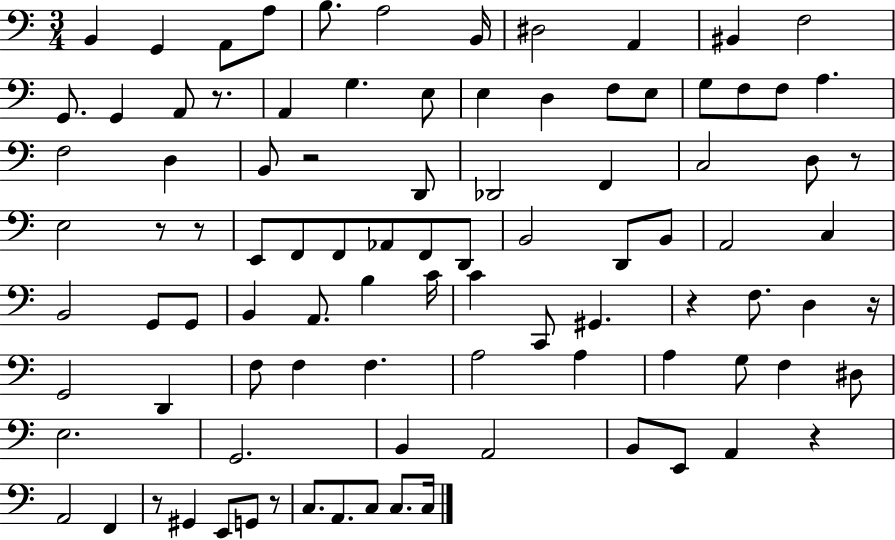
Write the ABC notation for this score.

X:1
T:
M:3/4
L:1/8
K:C clef=bass
B,,2 G,,2 A,, A, | B,3/2 A,4 B,,/2 | ^D,4 A,,2 | ^B,,2 F,4 |
G,,3/2 G,,2 A,, z3/2 | A,,2 G,3 E, | E,2 D,2 F, E, | G, F, F, A,3 |
F,4 D,2 | B,, z4 D,, | _D,,4 F,,2 | C,4 D, z |
E,4 z z | E,, F,, F,, _A,, F,, D,, | B,,4 D,, B,, | A,,4 C,2 |
B,,4 G,, G,, | B,,2 A,,3/2 B,2 C/2 | C2 C,, ^G,,3 | z2 F,3/2 D,2 z/2 |
G,,4 D,,2 | F, F,2 F,3 | A,4 A,2 | A,2 G, F,2 ^D, |
E,6 | G,,6 | B,,2 A,,4 | B,, E,, A,,2 z2 |
A,,4 F,,2 | z ^G,,2 E,, =G,, z | C,3/2 A,,3/2 C, C,3/2 C,/2 |]